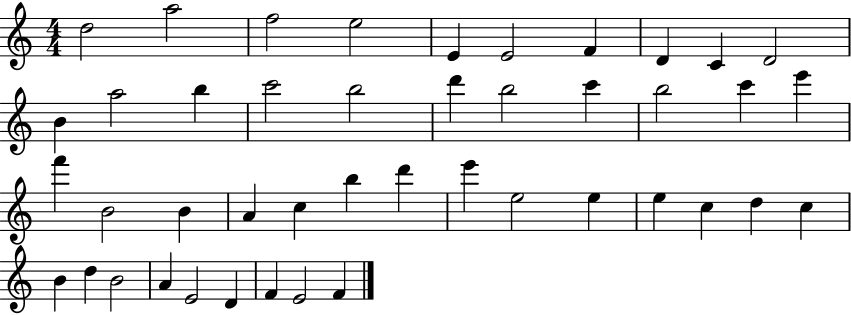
D5/h A5/h F5/h E5/h E4/q E4/h F4/q D4/q C4/q D4/h B4/q A5/h B5/q C6/h B5/h D6/q B5/h C6/q B5/h C6/q E6/q F6/q B4/h B4/q A4/q C5/q B5/q D6/q E6/q E5/h E5/q E5/q C5/q D5/q C5/q B4/q D5/q B4/h A4/q E4/h D4/q F4/q E4/h F4/q